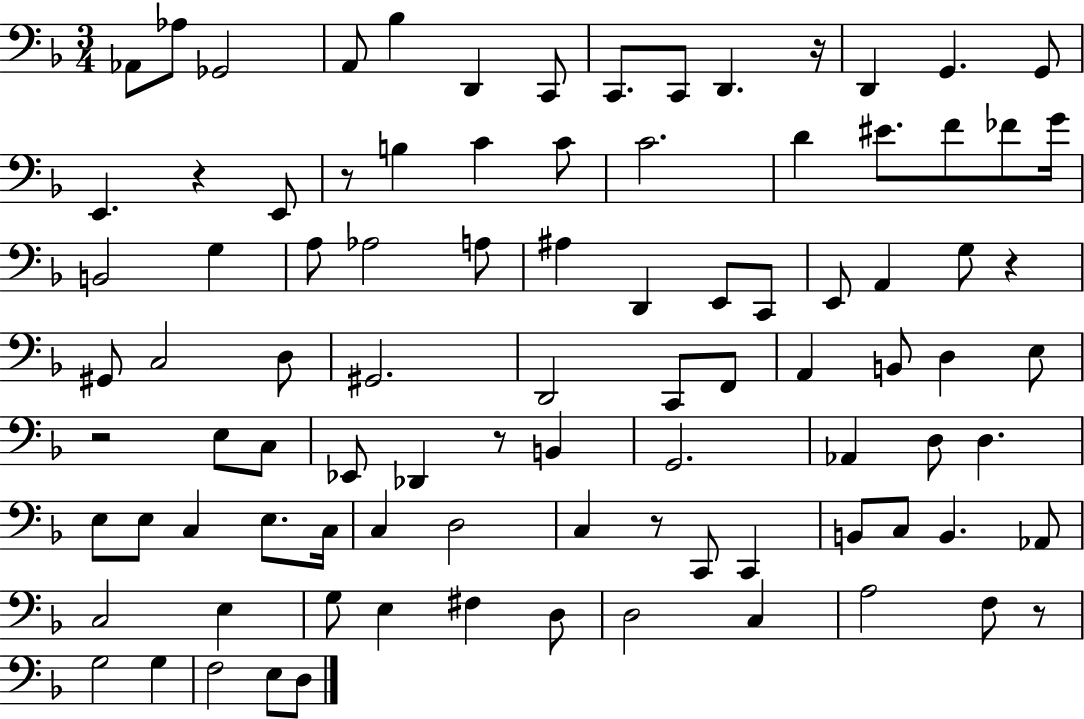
X:1
T:
M:3/4
L:1/8
K:F clef=bass
_A,, _A, _G,,4 | A,, B,2 D,,2 C,, | C,,3/2 C,, D,,3 z/2 | D,,2 G,,3 G,, |
E,,3 z2 E,, | z =B,2 C2 C | C6 | D2 ^E3/2 F _F G/2 |
=B,,4 G,2 | A, _A,4 =A, | ^A,2 D,,2 E,, C,, | E,, A,,2 G, z2 |
^G,, C,4 D, | ^G,,6 | D,,4 C,, F,, | A,,2 =B,, D,2 E, |
z4 E, C, | _E,, _D,,2 z =B,,2 | G,,6 | _A,,2 D, D,3 |
E, E, C,2 E,3/2 C,/2 | C,2 D,4 | C,2 z C,, C,,2 | =B,, C, =B,,3 _A,, |
C,4 E,2 | G, E,2 ^F,2 D, | D,4 C,2 | A,4 F, z |
G,4 G,2 | F,4 E, D, |]